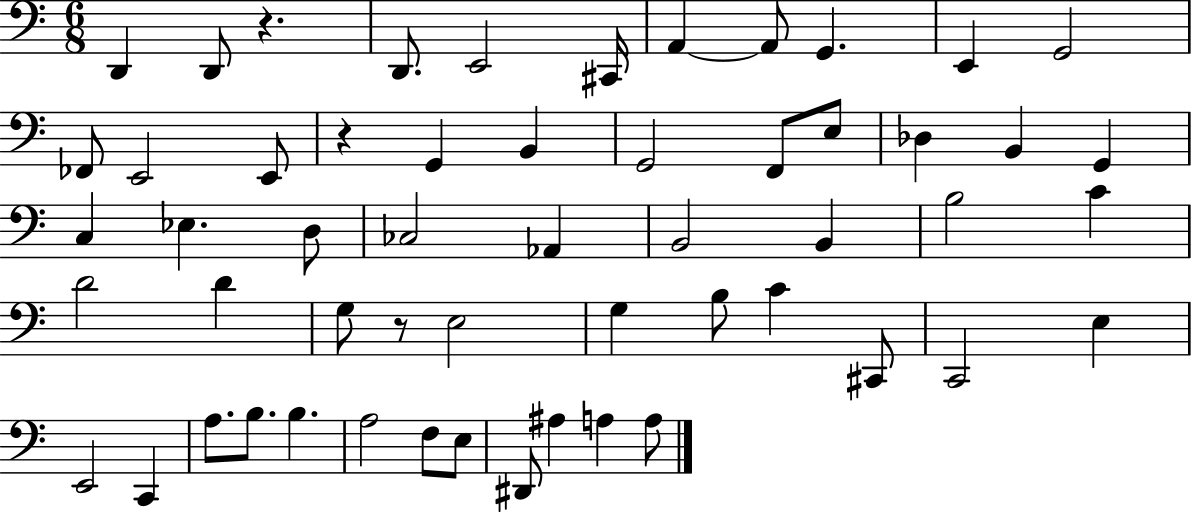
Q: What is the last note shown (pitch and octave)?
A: A3